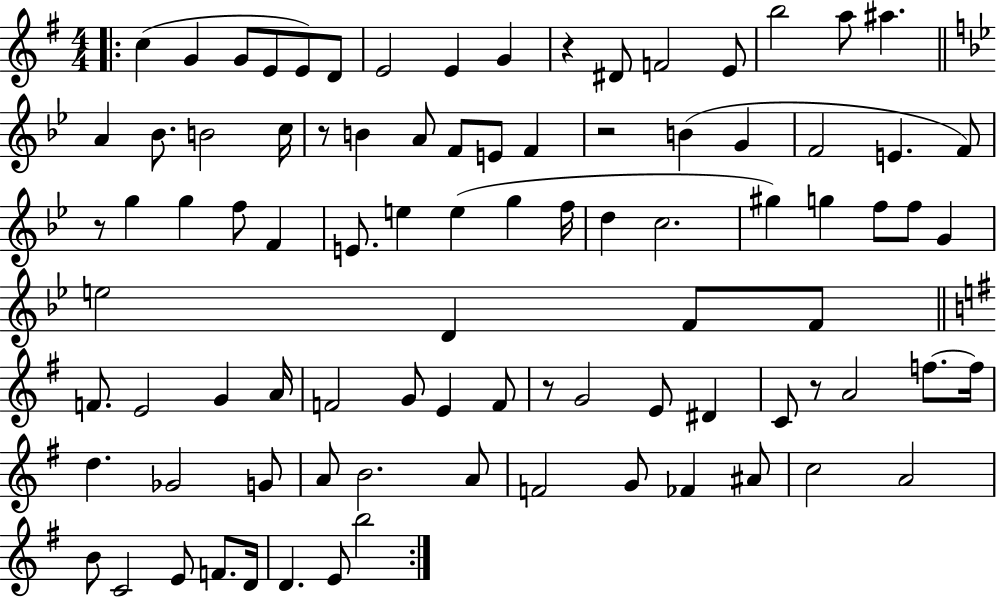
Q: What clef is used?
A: treble